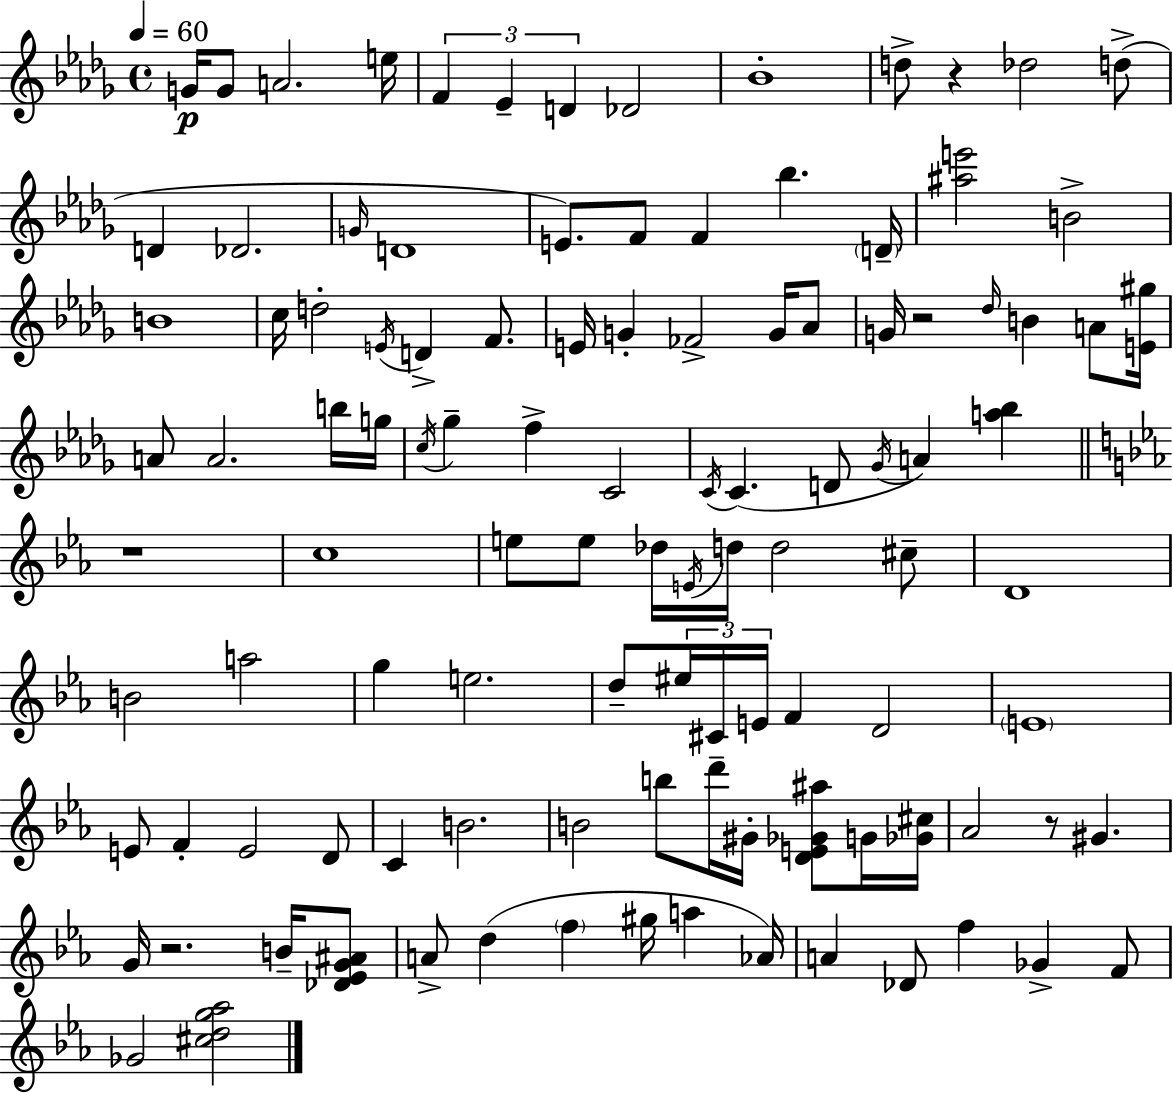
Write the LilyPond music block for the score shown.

{
  \clef treble
  \time 4/4
  \defaultTimeSignature
  \key bes \minor
  \tempo 4 = 60
  g'16\p g'8 a'2. e''16 | \tuplet 3/2 { f'4 ees'4-- d'4 } des'2 | bes'1-. | d''8-> r4 des''2 d''8->( | \break d'4 des'2. | \grace { g'16 } d'1 | e'8.) f'8 f'4 bes''4. \parenthesize d'16-- | <ais'' e'''>2 b'2-> | \break b'1 | c''16 d''2-. \acciaccatura { e'16 } d'4-> f'8. | e'16 g'4-. fes'2-> g'16 aes'8 | g'16 r2 \grace { des''16 } b'4 a'8 <e' gis''>16 | \break a'8 a'2. b''16 g''16 | \acciaccatura { c''16 } ges''4-- f''4-> c'2 | \acciaccatura { c'16 }( c'4. d'8 \acciaccatura { ges'16 }) a'4 <a'' bes''>4 | \bar "||" \break \key c \minor r1 | c''1 | e''8 e''8 des''16 \acciaccatura { e'16 } d''16 d''2 cis''8-- | d'1 | \break b'2 a''2 | g''4 e''2. | d''8-- \tuplet 3/2 { eis''16 cis'16 e'16 } f'4 d'2 | \parenthesize e'1 | \break e'8 f'4-. e'2 d'8 | c'4 b'2. | b'2 b''8 d'''16-- gis'16-. <d' e' ges' ais''>8 g'16 <ges' cis''>16 | aes'2 r8 gis'4. | \break g'16 r2. b'16-- <des' ees' g' ais'>8 | a'8-> d''4( \parenthesize f''4 gis''16 a''4 aes'16) | a'4 des'8 f''4 ges'4-> f'8 | ges'2 <cis'' d'' g'' aes''>2 | \break \bar "|."
}